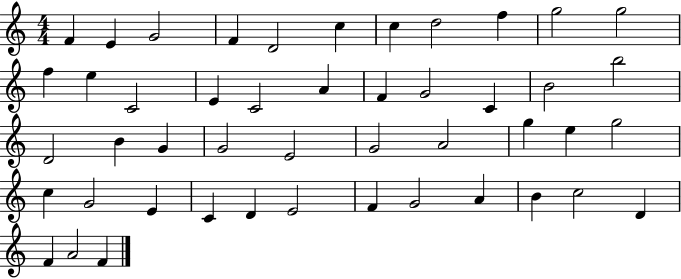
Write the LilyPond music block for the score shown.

{
  \clef treble
  \numericTimeSignature
  \time 4/4
  \key c \major
  f'4 e'4 g'2 | f'4 d'2 c''4 | c''4 d''2 f''4 | g''2 g''2 | \break f''4 e''4 c'2 | e'4 c'2 a'4 | f'4 g'2 c'4 | b'2 b''2 | \break d'2 b'4 g'4 | g'2 e'2 | g'2 a'2 | g''4 e''4 g''2 | \break c''4 g'2 e'4 | c'4 d'4 e'2 | f'4 g'2 a'4 | b'4 c''2 d'4 | \break f'4 a'2 f'4 | \bar "|."
}